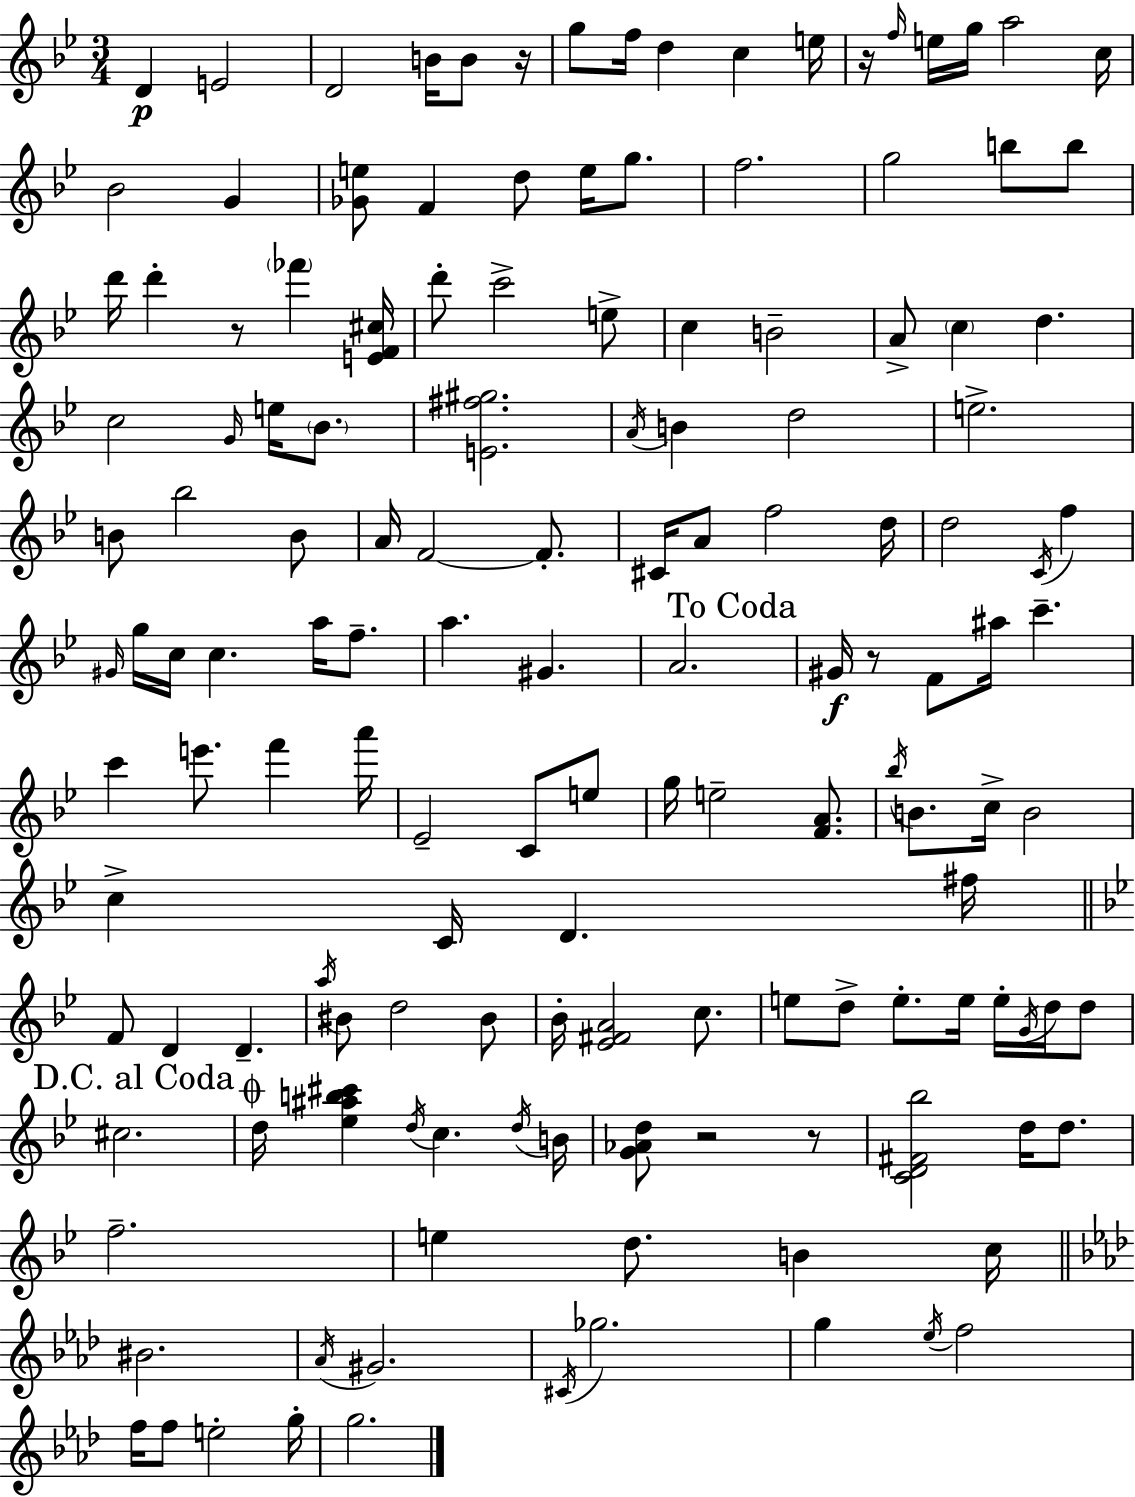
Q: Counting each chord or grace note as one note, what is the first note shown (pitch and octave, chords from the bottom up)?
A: D4